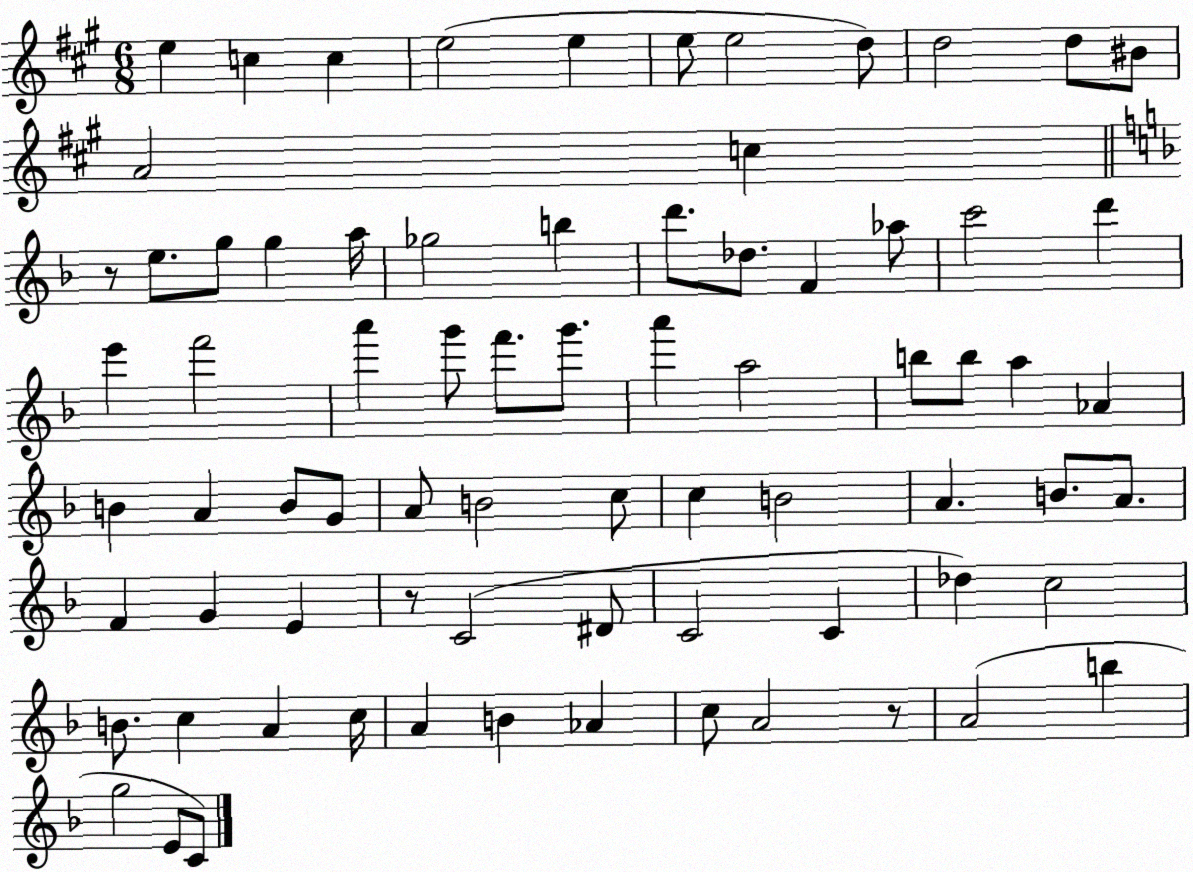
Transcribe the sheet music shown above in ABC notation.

X:1
T:
M:6/8
L:1/8
K:A
e2 =c2 =c2 | (e4 e2 | e e4 d) | d4 d ^B |
A4 =c2 ||
K:F
z e3/2 g g2 a/2 | _g4 =b2 | d'3/2 _d3/2 F2 _a | c'4 d'2 |
e'2 f'4 | a'2 g' f'3/2 g'3/2 | a'2 a4 | =b =b a2 _A2 |
=B2 A2 =B G | A =B4 c | c2 =B4 | A3 =B3/2 A3/2 |
F2 G2 E2 | z (C4 ^D | C4 C2 | _d2) c4 |
=B3/2 c2 A2 c/2 | A2 =B2 _A2 | c A4 z | (A4 =b2 |
g4 E C) |]